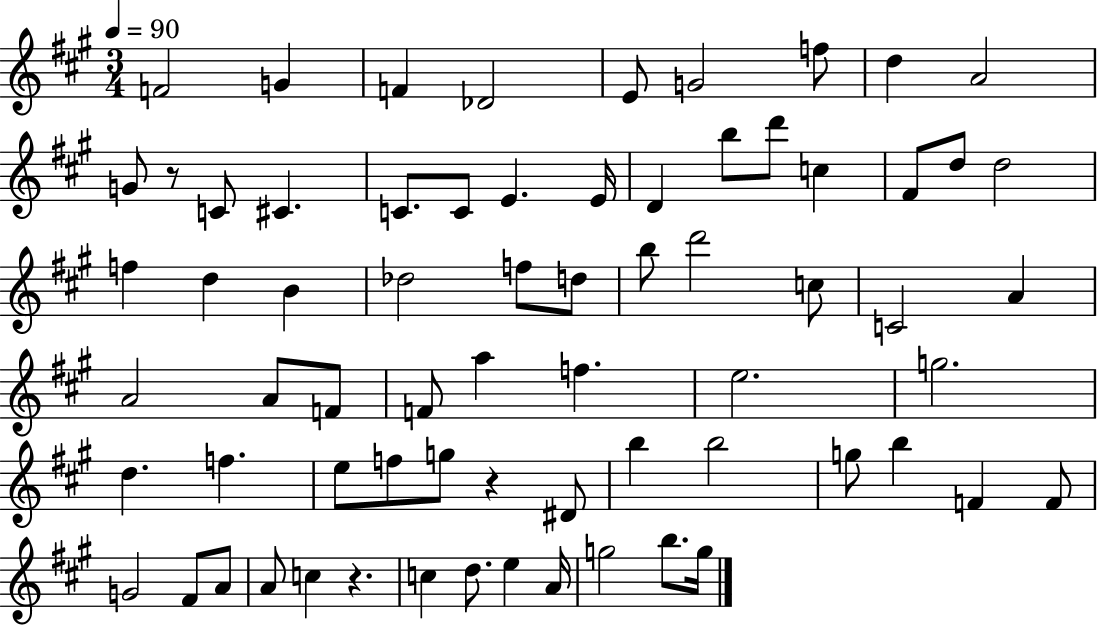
{
  \clef treble
  \numericTimeSignature
  \time 3/4
  \key a \major
  \tempo 4 = 90
  f'2 g'4 | f'4 des'2 | e'8 g'2 f''8 | d''4 a'2 | \break g'8 r8 c'8 cis'4. | c'8. c'8 e'4. e'16 | d'4 b''8 d'''8 c''4 | fis'8 d''8 d''2 | \break f''4 d''4 b'4 | des''2 f''8 d''8 | b''8 d'''2 c''8 | c'2 a'4 | \break a'2 a'8 f'8 | f'8 a''4 f''4. | e''2. | g''2. | \break d''4. f''4. | e''8 f''8 g''8 r4 dis'8 | b''4 b''2 | g''8 b''4 f'4 f'8 | \break g'2 fis'8 a'8 | a'8 c''4 r4. | c''4 d''8. e''4 a'16 | g''2 b''8. g''16 | \break \bar "|."
}